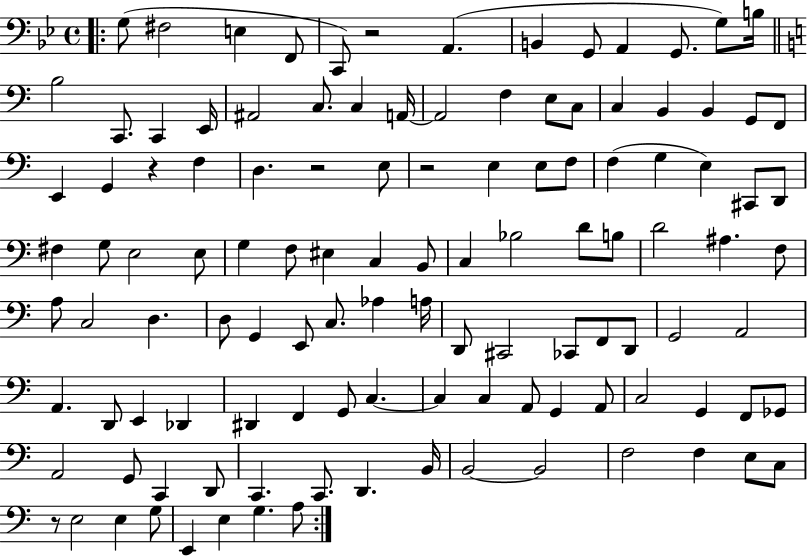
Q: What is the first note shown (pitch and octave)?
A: G3